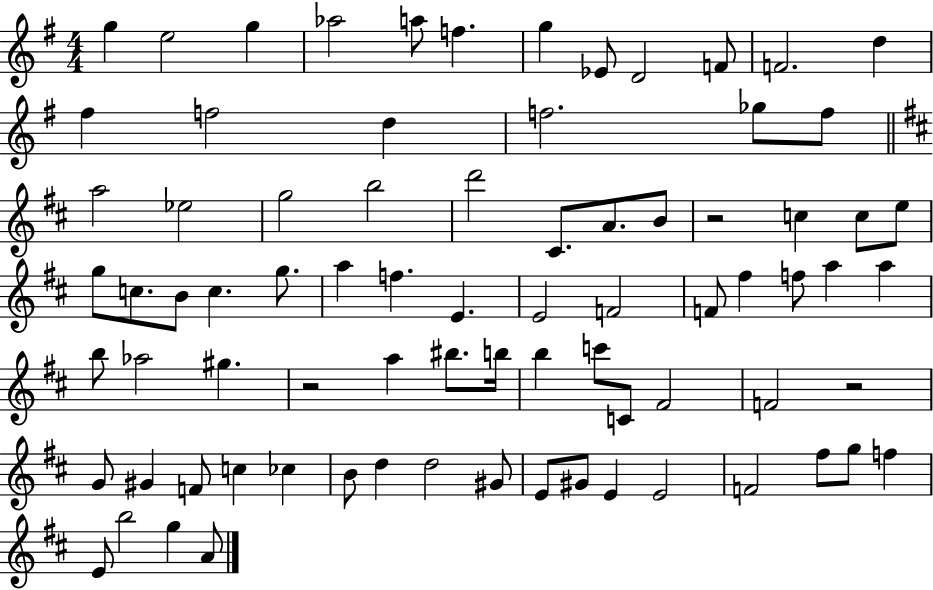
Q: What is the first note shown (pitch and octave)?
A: G5